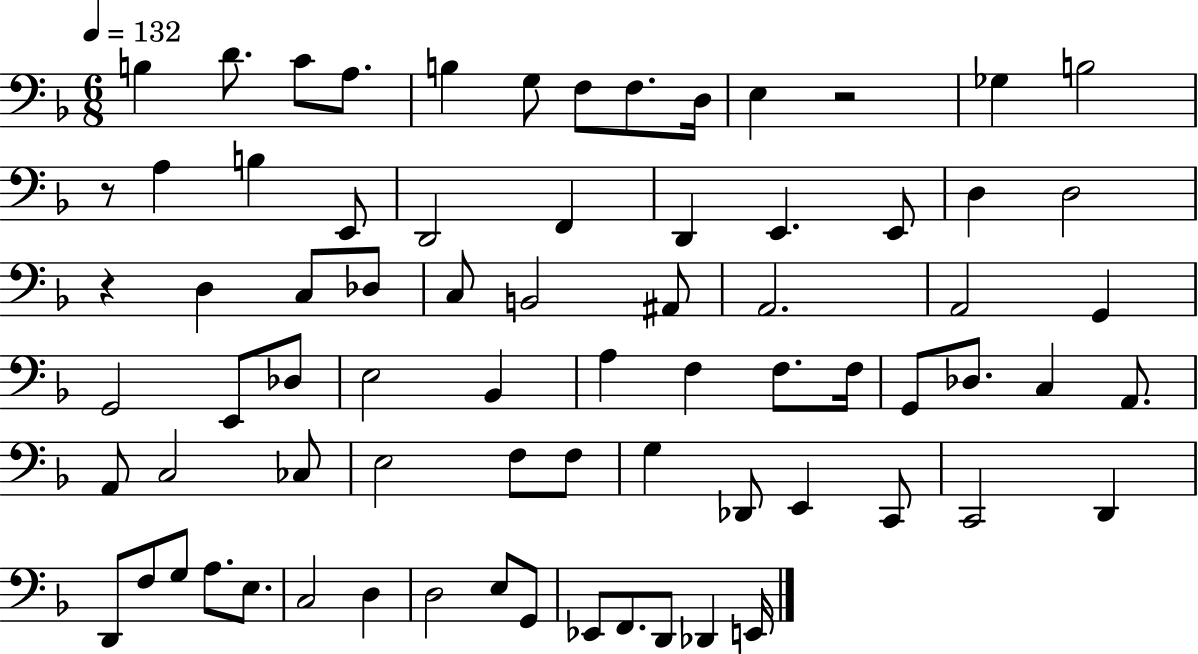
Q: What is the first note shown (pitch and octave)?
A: B3